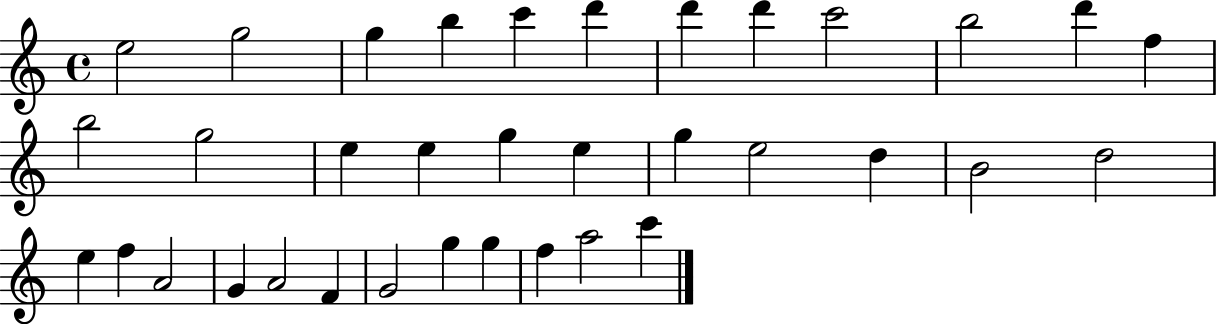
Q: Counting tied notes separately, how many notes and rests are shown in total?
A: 35